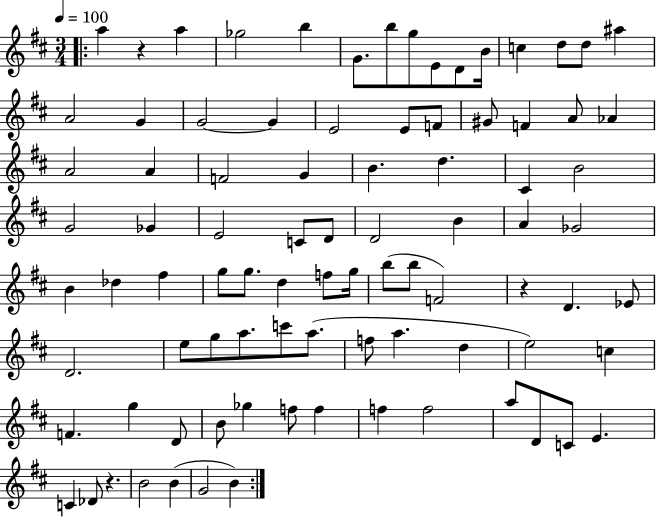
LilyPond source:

{
  \clef treble
  \numericTimeSignature
  \time 3/4
  \key d \major
  \tempo 4 = 100
  \repeat volta 2 { \bar ".|:" a''4 r4 a''4 | ges''2 b''4 | g'8. b''8 g''8 e'8 d'8 b'16 | c''4 d''8 d''8 ais''4 | \break a'2 g'4 | g'2~ g'4 | e'2 e'8 f'8 | gis'8 f'4 a'8 aes'4 | \break a'2 a'4 | f'2 g'4 | b'4. d''4. | cis'4 b'2 | \break g'2 ges'4 | e'2 c'8 d'8 | d'2 b'4 | a'4 ges'2 | \break b'4 des''4 fis''4 | g''8 g''8. d''4 f''8 g''16 | b''8( b''8 f'2) | r4 d'4. ees'8 | \break d'2. | e''8 g''8 a''8. c'''8 a''8.( | f''8 a''4. d''4 | e''2) c''4 | \break f'4. g''4 d'8 | b'8 ges''4 f''8 f''4 | f''4 f''2 | a''8 d'8 c'8 e'4. | \break c'4 des'8 r4. | b'2 b'4( | g'2 b'4) | }
}